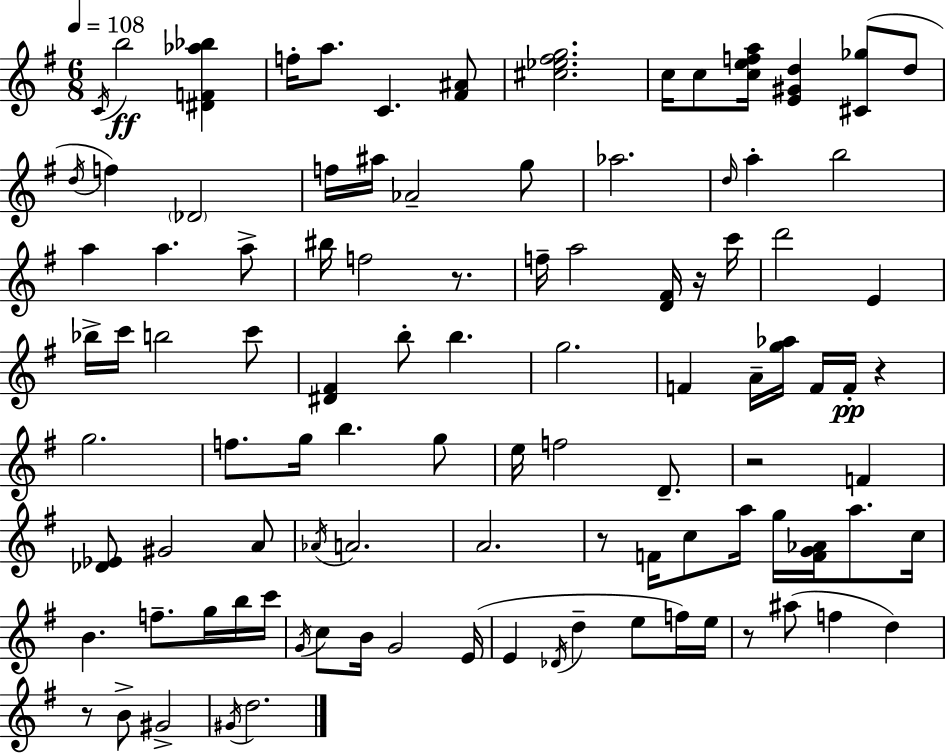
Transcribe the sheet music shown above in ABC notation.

X:1
T:
M:6/8
L:1/8
Q:1/4=108
K:G
{/C/2} !ff!b4 [^D=F_a_b]2 | .=f/2 a3/2 C3 [^F^A] | [^c_efg]6 | c/2 c [ce=fa]/2 [E^Gd]2 ([^C_g] d |
{/d/2} =f2) _D4 | =f/2 ^a/2 !tenuto!_A4 g | _a6 | {d/2} .a2 b4 |
a2 a3 !accent!a | ^b/2 =f4 z3/2 | !tenuto!=f/2 a4 [D^F]/2 z/2 c'/2 | d'4 E2 |
!accent!_b/2 c'/2 =b4 c' | [^DF]2 .b b3 | g6 | =F2 !tenuto!A/2 [g_a]/2 =F/2 !pp!.=F/2 z2 |
g6 | =f3/2 g/2 b3 g | e/2 =f4 !tenuto!D3/2 | z4 =F2 |
[_D_E] ^G4 A | {/_A/2} =A6 | A6 | z =F/2 c a/2 g/2 [=FG_A]/2 =a3/2 c/2 |
B3 !tenuto!=f3/2 g/2 b/2 c'/2 | {/G/2} c B/2 G4 (E/2 | E2 {/_D/2} !tenuto!=d2 e =f/2) e/2 | z (^a =f2 d2) |
z !accent!B !accent!^G4 | {/^G/2} d6 |]